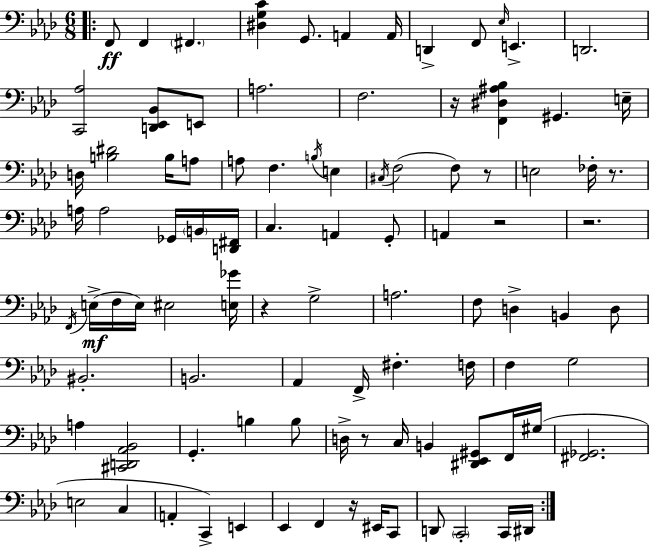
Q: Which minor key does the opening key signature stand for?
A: F minor